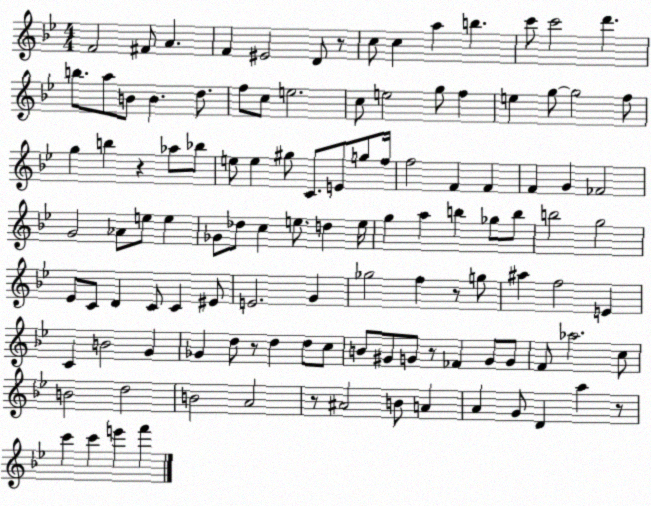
X:1
T:
M:4/4
L:1/8
K:Bb
F4 ^F A3 | F2 ^E4 D z | c c2 a2 =b3 | c' c'4 d'3 |
=b3/2 a =B =B3 d3/2 | f c =e6 | c =e4 g f2 | =e2 g- g4 f |
g2 =b2 z2 _a _b | =e =e2 ^g C3/2 =E =g f/2 | f4 F2 F2 | F2 G2 _F4 |
G4 _A =e =e2 | _G _d c2 =e3/2 =d2 =e/2 | g2 a2 =b2 _g =b | =b4 g4 |
E C D2 C C2 ^E | =E6 G2 | _g4 f2 z =g | ^a2 f4 =E2 |
C2 =B4 G2 | _G2 d z d2 d c | =B ^G =G z _F2 =G =G | F _a6 c |
=B4 d4 | =B4 A4 | z ^A4 =B =A2 | A2 G D2 a2 z |
c'2 c'2 =e'2 f'2 |]